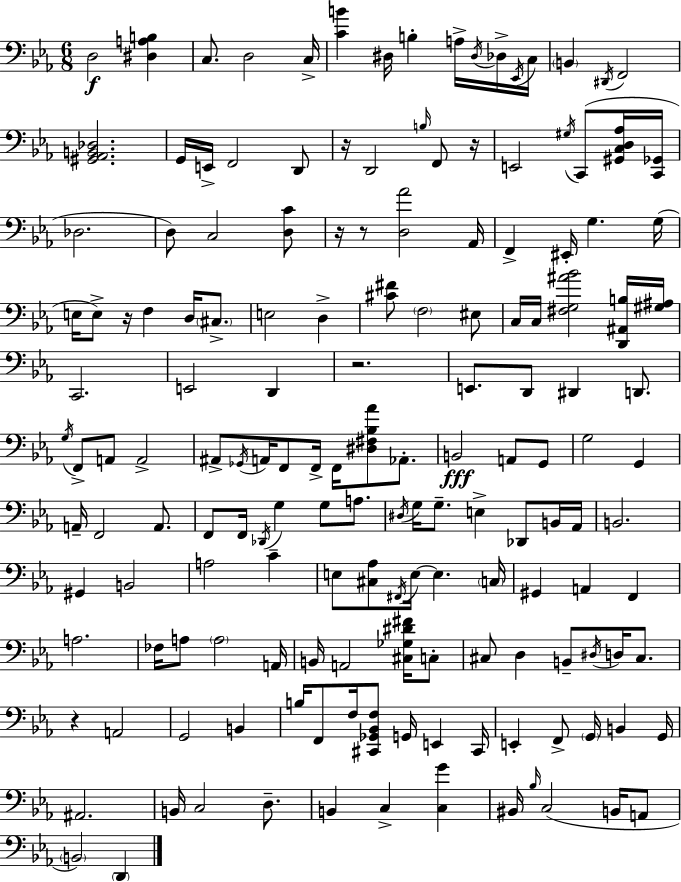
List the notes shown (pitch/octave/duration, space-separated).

D3/h [D#3,A3,B3]/q C3/e. D3/h C3/s [C4,B4]/q D#3/s B3/q A3/s {D#3/s} Db3/s {Eb2/s} C3/s B2/q {D#2/s} F2/h [G#2,Ab2,B2,Db3]/h. G2/s E2/s F2/h D2/e R/s D2/h {B3/s} F2/e R/s E2/h {G#3/s} C2/e [G#2,C3,D3,Ab3]/s [C2,Gb2]/s Db3/h. D3/e C3/h [D3,C4]/e R/s R/e [D3,Ab4]/h Ab2/s F2/q E#2/s G3/q. G3/s E3/s E3/e R/s F3/q D3/s C#3/e. E3/h D3/q [C#4,F#4]/e F3/h E#3/e C3/s C3/s [F#3,G3,A#4,Bb4]/h [D2,A#2,B3]/s [G#3,A#3]/s C2/h. E2/h D2/q R/h. E2/e. D2/e D#2/q D2/e. {G3/s} F2/e A2/e A2/h A#2/e {Gb2/s} A2/s F2/e F2/s F2/s [D#3,F#3,Bb3,Ab4]/e Ab2/e. B2/h A2/e G2/e G3/h G2/q A2/s F2/h A2/e. F2/e F2/s {Db2/s} G3/q G3/e A3/e. {D#3/s} G3/s G3/e. E3/q Db2/e B2/s Ab2/s B2/h. G#2/q B2/h A3/h C4/q E3/e [C#3,Ab3]/e {F#2/s} E3/s E3/q. C3/s G#2/q A2/q F2/q A3/h. Fb3/s A3/e A3/h A2/s B2/s A2/h [C#3,Gb3,D#4,F#4]/s C3/e C#3/e D3/q B2/e {D#3/s} D3/s C#3/e. R/q A2/h G2/h B2/q B3/s F2/e F3/s [C#2,Gb2,Bb2,F3]/e G2/s E2/q C#2/s E2/q F2/e G2/s B2/q G2/s A#2/h. B2/s C3/h D3/e. B2/q C3/q [C3,G4]/q B#2/s {Bb3/s} C3/h B2/s A2/e B2/h D2/q